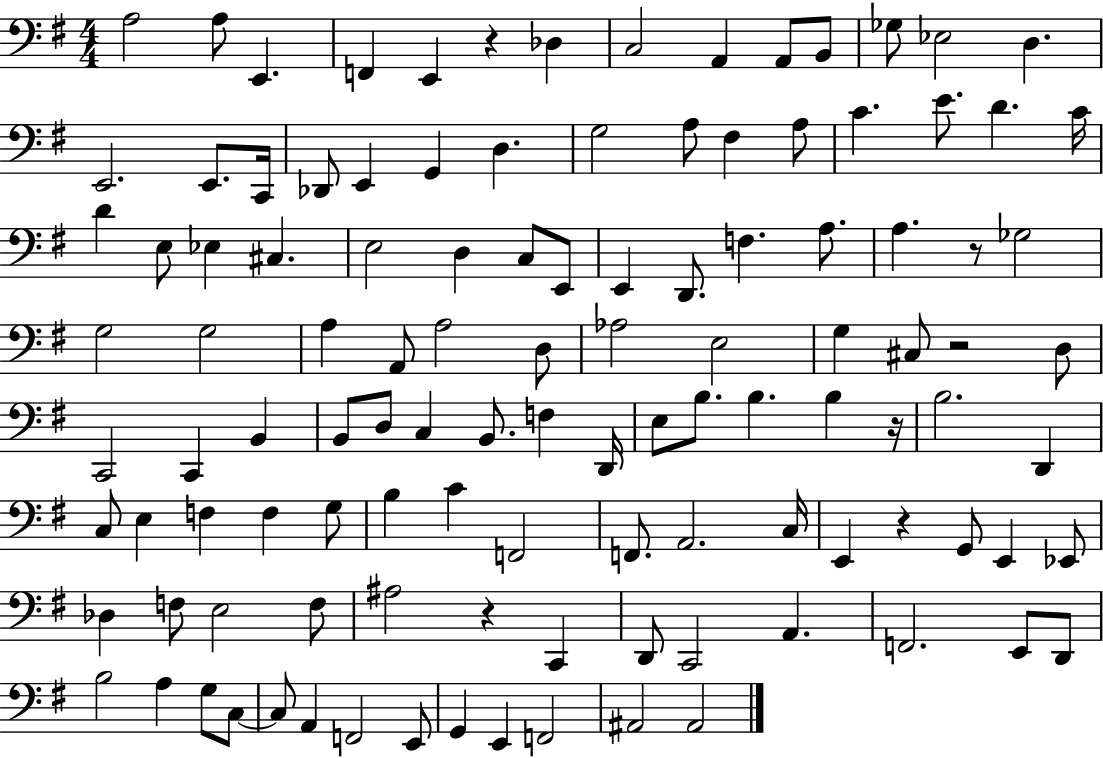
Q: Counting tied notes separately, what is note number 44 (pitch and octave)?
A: G3